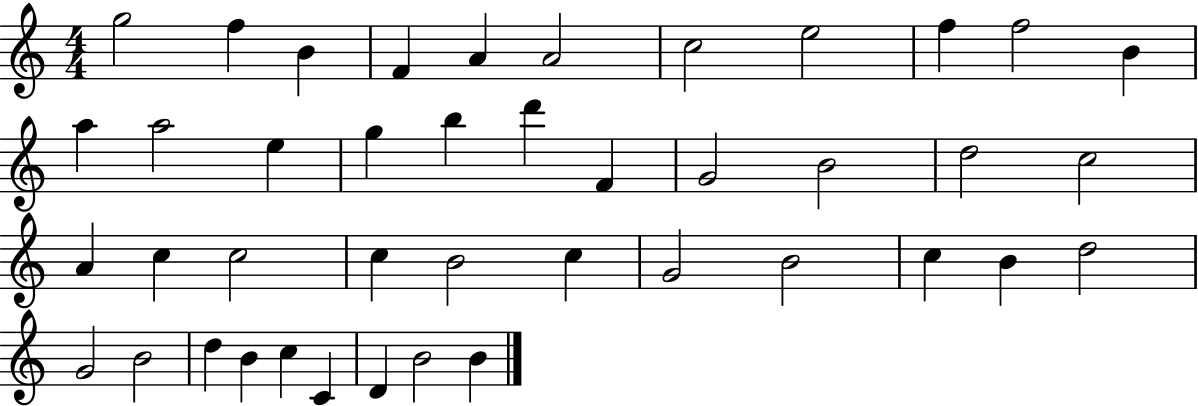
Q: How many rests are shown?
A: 0